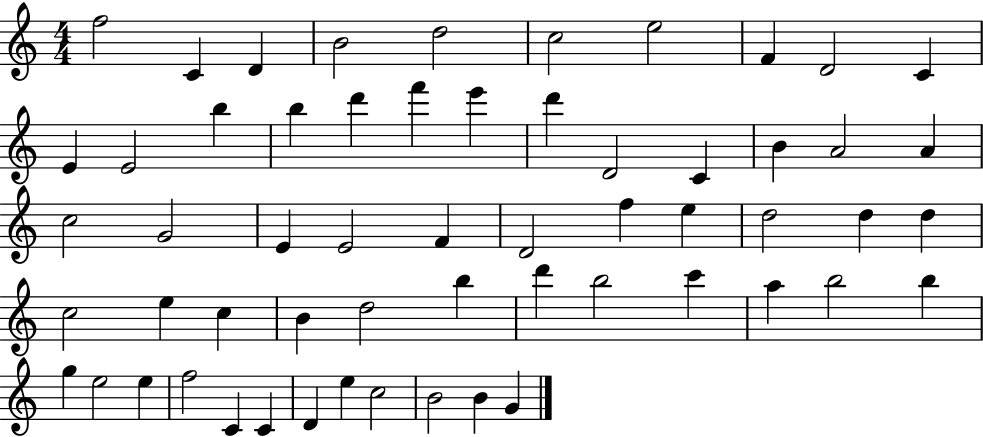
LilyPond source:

{
  \clef treble
  \numericTimeSignature
  \time 4/4
  \key c \major
  f''2 c'4 d'4 | b'2 d''2 | c''2 e''2 | f'4 d'2 c'4 | \break e'4 e'2 b''4 | b''4 d'''4 f'''4 e'''4 | d'''4 d'2 c'4 | b'4 a'2 a'4 | \break c''2 g'2 | e'4 e'2 f'4 | d'2 f''4 e''4 | d''2 d''4 d''4 | \break c''2 e''4 c''4 | b'4 d''2 b''4 | d'''4 b''2 c'''4 | a''4 b''2 b''4 | \break g''4 e''2 e''4 | f''2 c'4 c'4 | d'4 e''4 c''2 | b'2 b'4 g'4 | \break \bar "|."
}